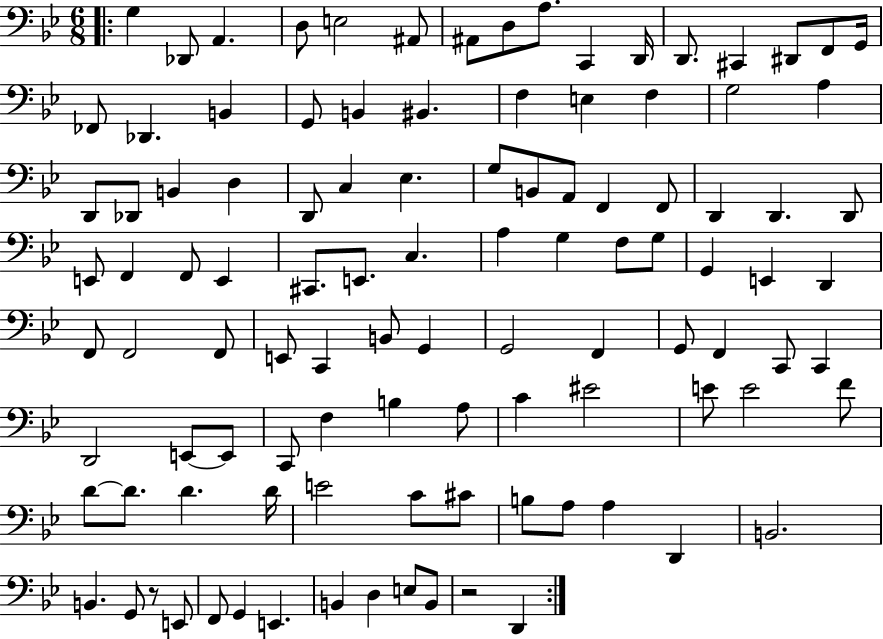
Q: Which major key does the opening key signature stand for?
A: Bb major